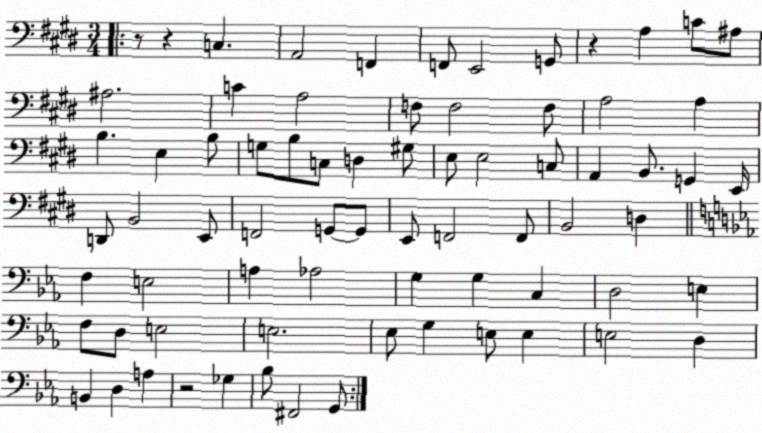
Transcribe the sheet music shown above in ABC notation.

X:1
T:
M:3/4
L:1/8
K:E clef=bass
|: z z2 =C,3 | A,,4 =F,,2 | =F,, E,,4 =G,, | z2 A,2 =C ^A, |
^A,6 | =C2 A,4 | =F, =F,4 =F, | A,4 A,2 |
B,3 E,2 B, | =G, B, =C, =D,2 ^G, | E, E,4 =C, | A,,2 B,,3/2 =G,,2 E,,/2 |
=D,, B,,4 E,, | =F,,4 =G,,- =G,, | E,, =F,,4 =F,, | B,,4 =D,2 ||
K:Cm clef=bass
F,2 =E,4 | =A,2 _A,4 | G,2 G,2 C,2 | D,4 =E,2 |
F, D, =E,4 | =E,6 | E, G,2 =E, =E,2 | =E,4 D,2 |
=B,,2 D,2 =A,2 | z4 _G,2 | B, ^F,,4 G,, :|